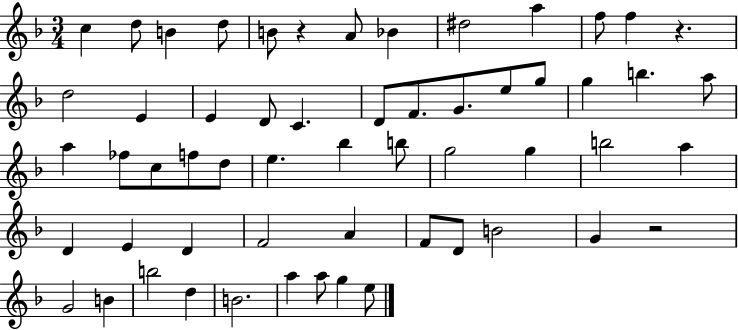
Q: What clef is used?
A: treble